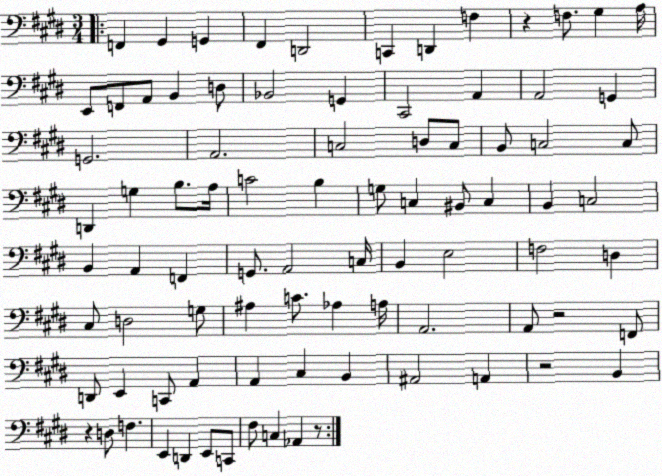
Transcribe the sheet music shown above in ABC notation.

X:1
T:
M:3/4
L:1/8
K:E clef=bass
|: =F,,2 G,,2 =G,,2 | F,,2 =D,,4 | =C,,2 =D,,2 =F,2 | z2 =F,3/2 G,2 A,/2 |
E,, =F,, A,, B,,2 =D, | _B,,4 =G,,2 | C,,4 A,,2 | A,,4 =G,,2 |
=G,,6 | A,,6 | =C,4 =D, =C, | B,, =C,4 =C, |
=D,,2 =G,2 B,3/2 A,/2 | =C4 B,2 | =G, =C,2 ^B,, =C,2 | B,,2 =C,4 |
B,,2 A,,2 =F,,2 | =G,,3/2 A,,4 =C,/2 | B,,2 E,4 | =F,4 =D,2 |
C, =D,4 =G, | ^A,2 =C3/2 _A,2 =A,/2 | A,,6 | A,, z4 =F,, |
=D,, E,,2 =C,, A,,2 | A,,2 C,2 B,,2 | ^A,,4 =A,,2 | z4 B,,2 |
z2 =D, =F,3 | E,,2 =D,,2 E,, =C,, | F, =C,2 _A,,2 z :|